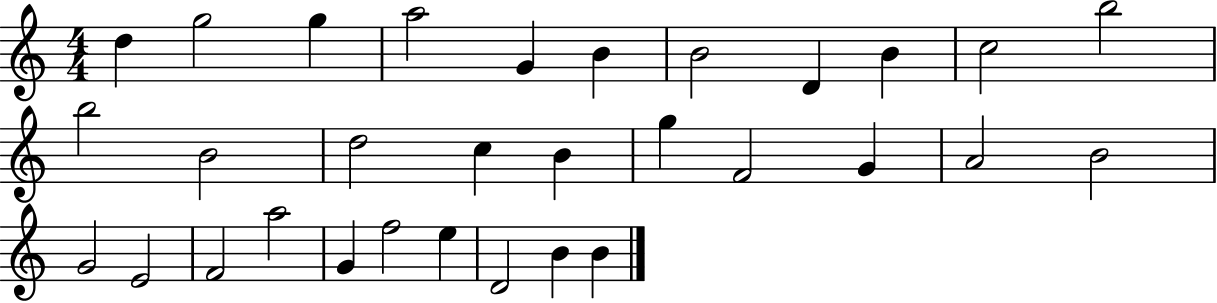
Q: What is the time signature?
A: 4/4